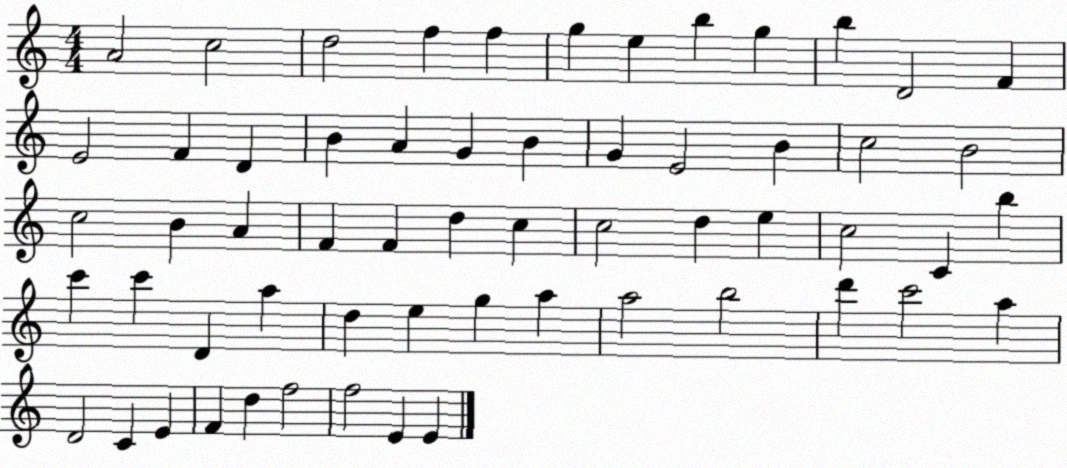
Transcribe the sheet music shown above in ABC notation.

X:1
T:
M:4/4
L:1/8
K:C
A4 c4 | d4 f2 f2 | g2 e2 b2 g2 | b2 D4 F2 |
E4 F2 D2 | B2 A2 G2 B2 | G2 E4 B2 | c4 B4 |
c4 B2 A2 | F2 F2 d2 c2 | c4 d2 e2 | c4 C2 b2 |
c'2 c'2 D2 a2 | d2 e2 g2 a2 | a4 b4 | d'2 c'4 a2 |
D4 C2 E2 | F2 d2 f4 | f4 E2 E2 |]